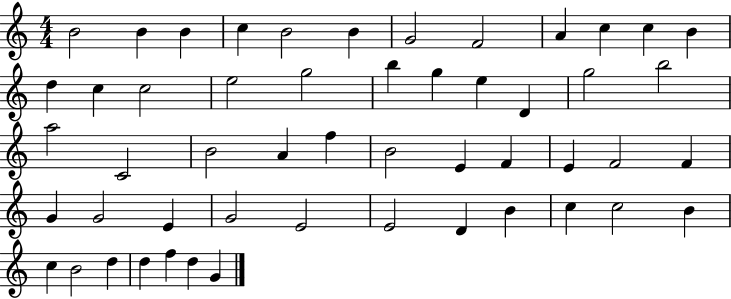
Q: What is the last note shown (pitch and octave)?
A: G4